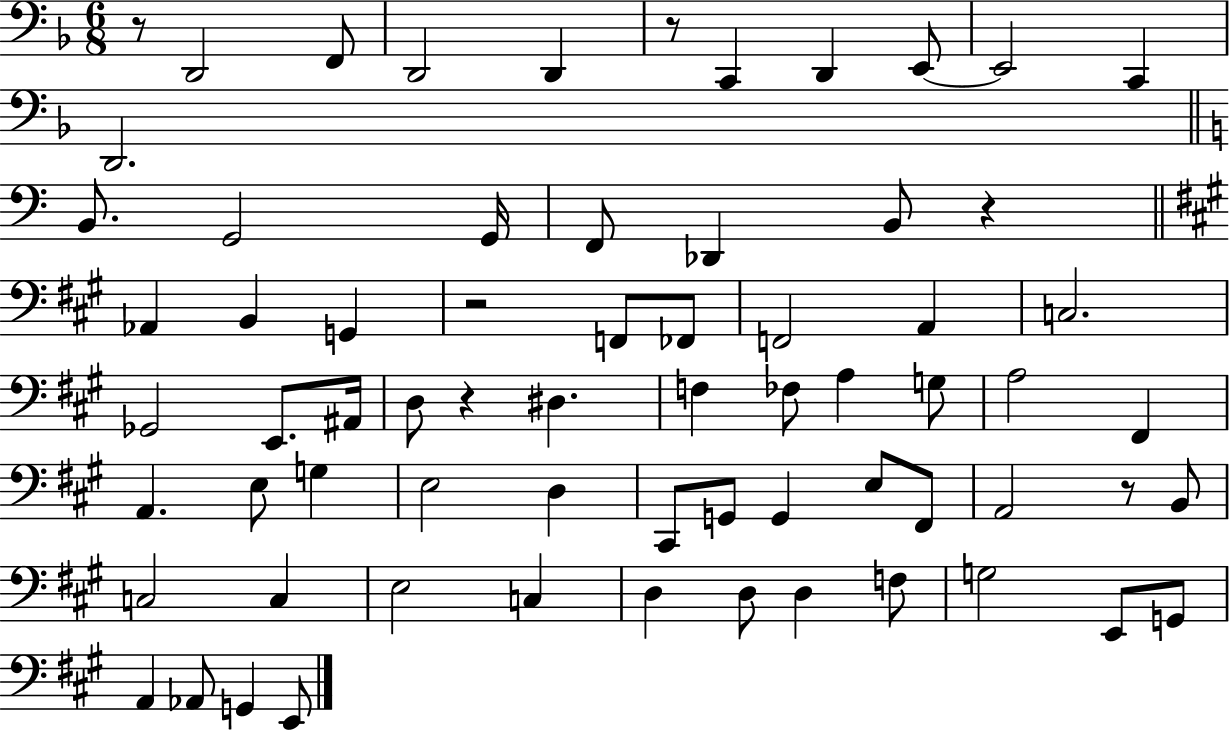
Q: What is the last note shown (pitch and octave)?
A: E2